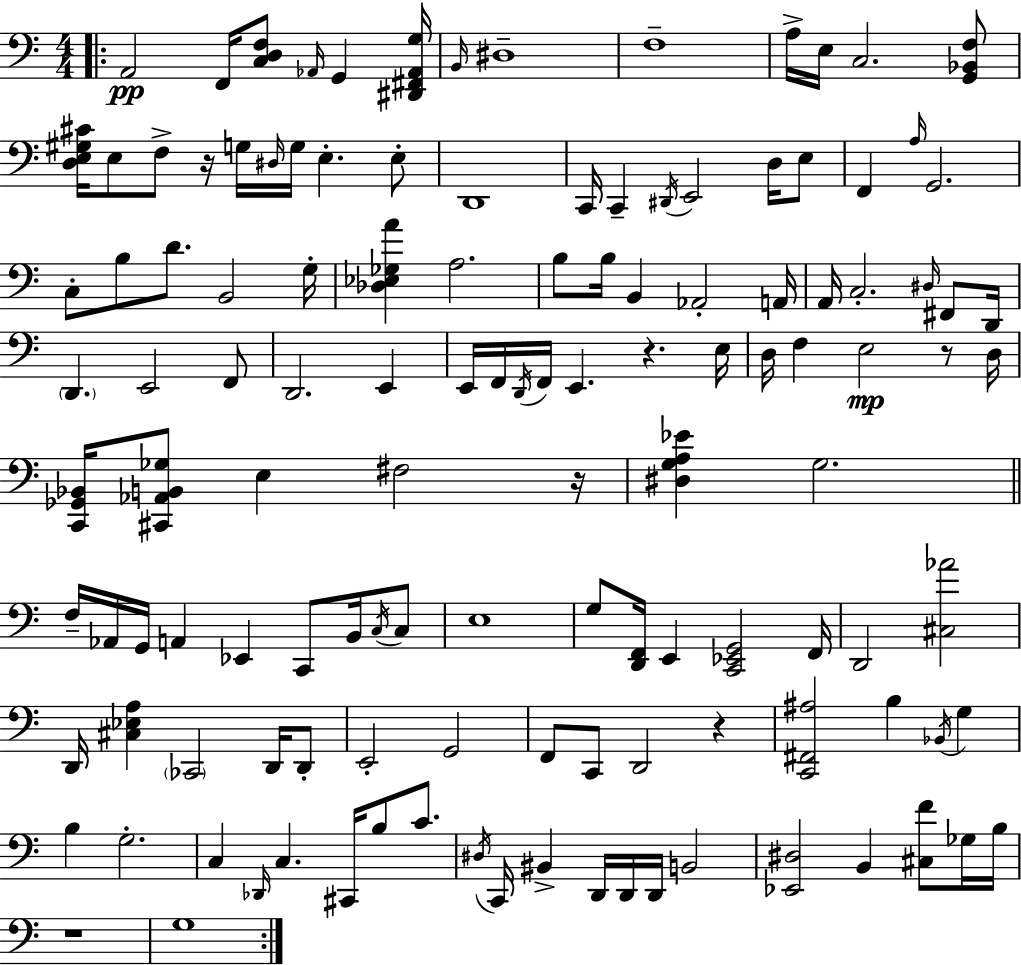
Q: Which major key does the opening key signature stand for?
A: C major